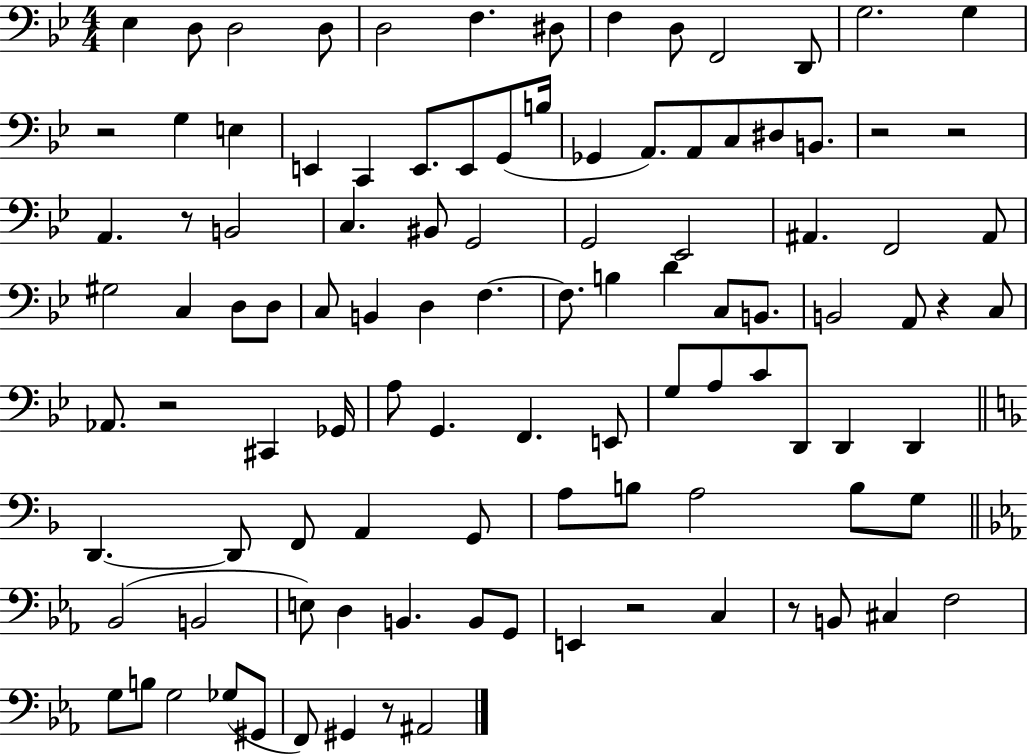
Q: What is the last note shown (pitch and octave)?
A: A#2